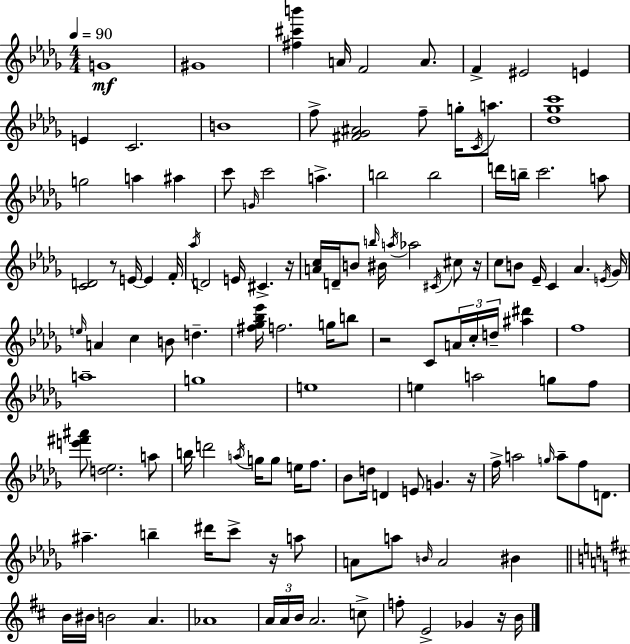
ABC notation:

X:1
T:
M:4/4
L:1/8
Q:1/4=90
K:Bbm
!mf!=G8 | ^G8 | [^f^c'=b']2 =A/2 =F4 =A3/2 | !accent!F2 ^E4 =E2 |
=E2 C6 | =B8 | !accent!f [^FG^A]4 !tenuto!=f .=g/2 {/C/2} =a3/2 | [dgc']8 |
=g4 =a2 ^a2 | c' {=G/2} c'4 !accent!=a3 | =b4 =b4 | =d'/2 !tenuto!=b/2 c'6 =a |
[C=D]4 z =E/2- =E2 .F/2 | {/a/2} =D4 =E/2 !accent!^C3 z/2 | [=Ac]/2 !tenuto!=D/2 =B {=b/2} ^B/2 {/=a/2} _a4 {/^C/2} ^c z/2 | c =B !tenuto!E/2 C2 A3 {/=E/2} G/2 |
{=e/2} =A2 c2 =B !tenuto!=d3 | [^fgbe']/2 =f6 =g/2 =b | z4 C (3=A/2 .c/2 !tenuto!=d/2 [^a^d']2 | f8 |
!tenuto!=a8 | =g8 | =e8 | =e2 =a4 =g f |
[=e'^f'^a'] [=d_e]6 =a | =b/2 =d'4 {/=a/2} =g/2 =g =e/2 f3/2 | B =d/2 =D2 =E =G3 z/2 | !accent!f/2 =a4 {=g/2} !tenuto!=a f =D3/2 |
!tenuto!^a3 !tenuto!=b2 ^d'/2 !accent!c' z/2 =a | =A =a {=B/2} =A4 ^B2 ||
K:Bm
B/2 ^B/2 =B4 A3 | _A8 | (3A/2 A/2 B/2 A6 !accent!=c | .=f !accent!E4 _G2 z/2 B/2 |]